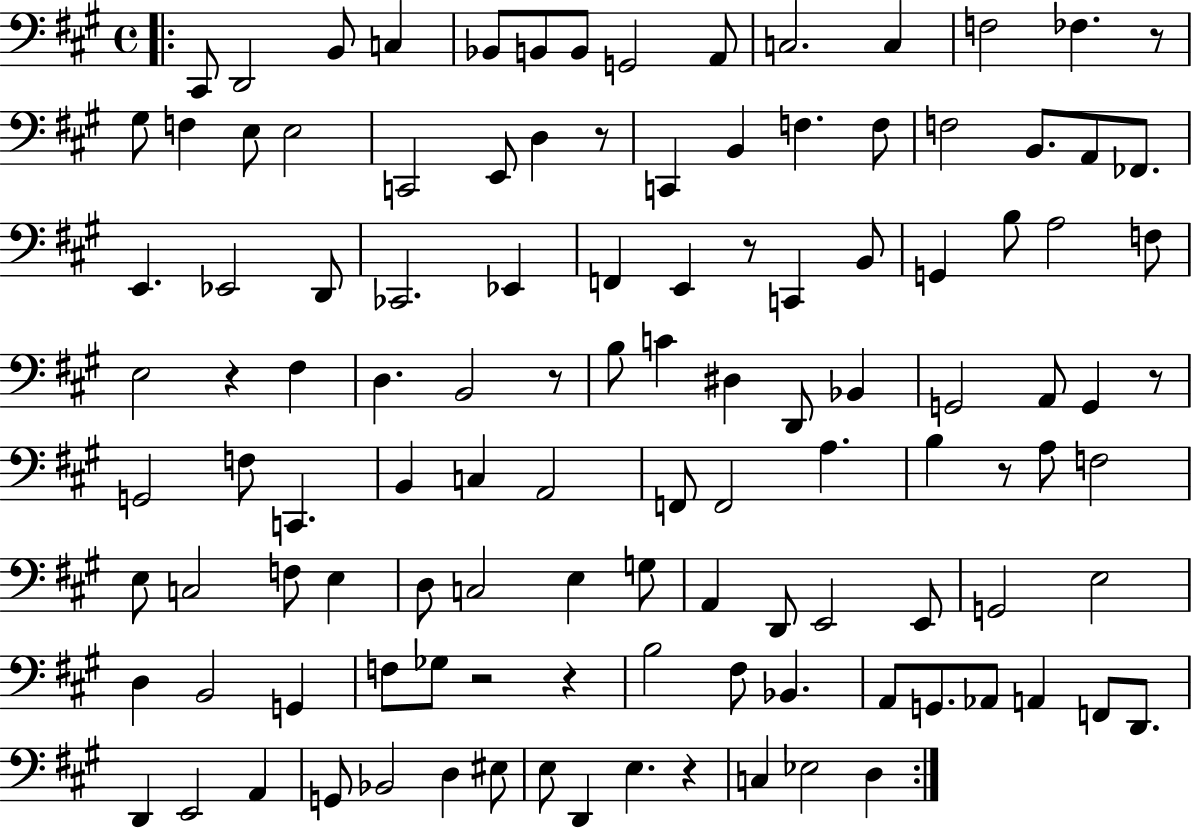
C#2/e D2/h B2/e C3/q Bb2/e B2/e B2/e G2/h A2/e C3/h. C3/q F3/h Fb3/q. R/e G#3/e F3/q E3/e E3/h C2/h E2/e D3/q R/e C2/q B2/q F3/q. F3/e F3/h B2/e. A2/e Fb2/e. E2/q. Eb2/h D2/e Cb2/h. Eb2/q F2/q E2/q R/e C2/q B2/e G2/q B3/e A3/h F3/e E3/h R/q F#3/q D3/q. B2/h R/e B3/e C4/q D#3/q D2/e Bb2/q G2/h A2/e G2/q R/e G2/h F3/e C2/q. B2/q C3/q A2/h F2/e F2/h A3/q. B3/q R/e A3/e F3/h E3/e C3/h F3/e E3/q D3/e C3/h E3/q G3/e A2/q D2/e E2/h E2/e G2/h E3/h D3/q B2/h G2/q F3/e Gb3/e R/h R/q B3/h F#3/e Bb2/q. A2/e G2/e. Ab2/e A2/q F2/e D2/e. D2/q E2/h A2/q G2/e Bb2/h D3/q E#3/e E3/e D2/q E3/q. R/q C3/q Eb3/h D3/q